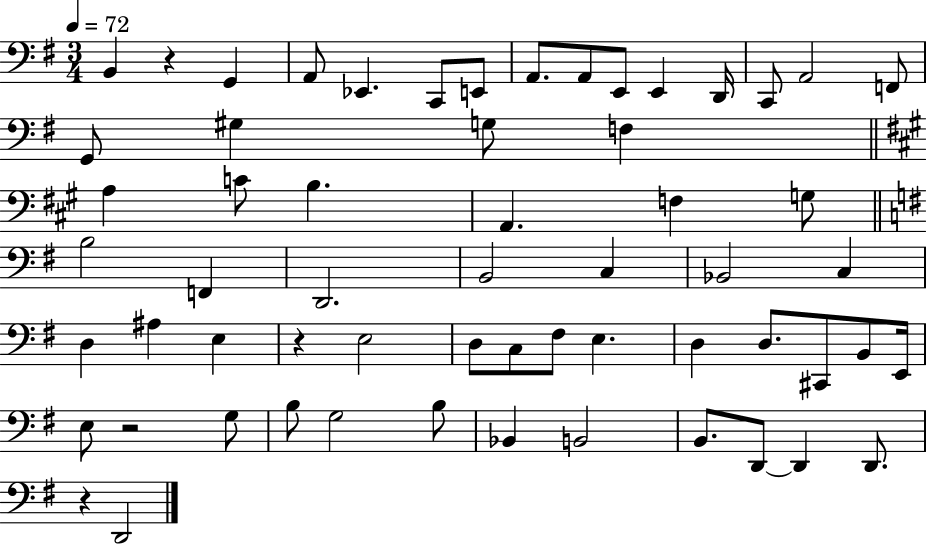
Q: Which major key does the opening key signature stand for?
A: G major